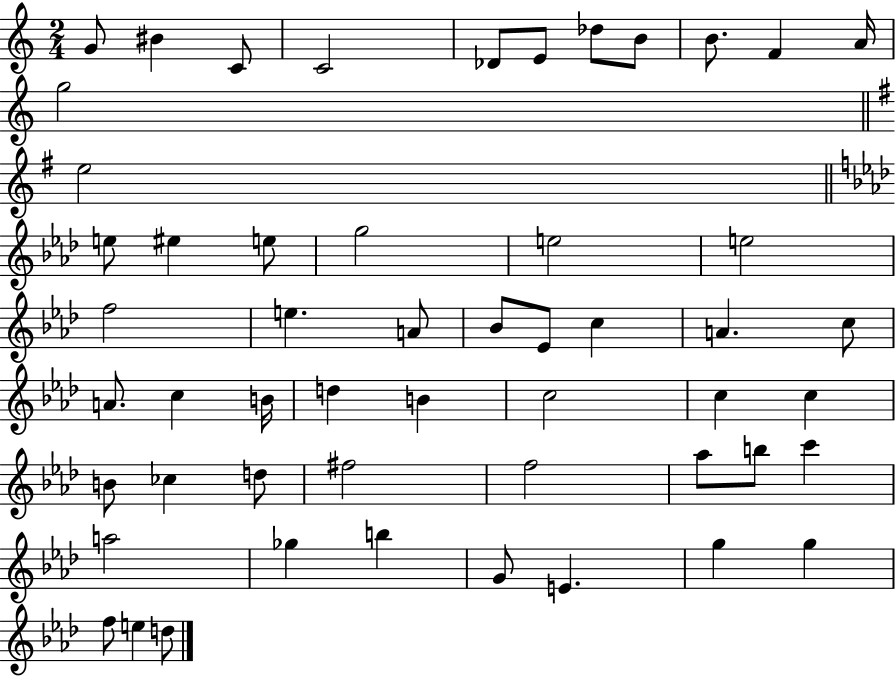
{
  \clef treble
  \numericTimeSignature
  \time 2/4
  \key c \major
  g'8 bis'4 c'8 | c'2 | des'8 e'8 des''8 b'8 | b'8. f'4 a'16 | \break g''2 | \bar "||" \break \key e \minor e''2 | \bar "||" \break \key f \minor e''8 eis''4 e''8 | g''2 | e''2 | e''2 | \break f''2 | e''4. a'8 | bes'8 ees'8 c''4 | a'4. c''8 | \break a'8. c''4 b'16 | d''4 b'4 | c''2 | c''4 c''4 | \break b'8 ces''4 d''8 | fis''2 | f''2 | aes''8 b''8 c'''4 | \break a''2 | ges''4 b''4 | g'8 e'4. | g''4 g''4 | \break f''8 e''4 d''8 | \bar "|."
}